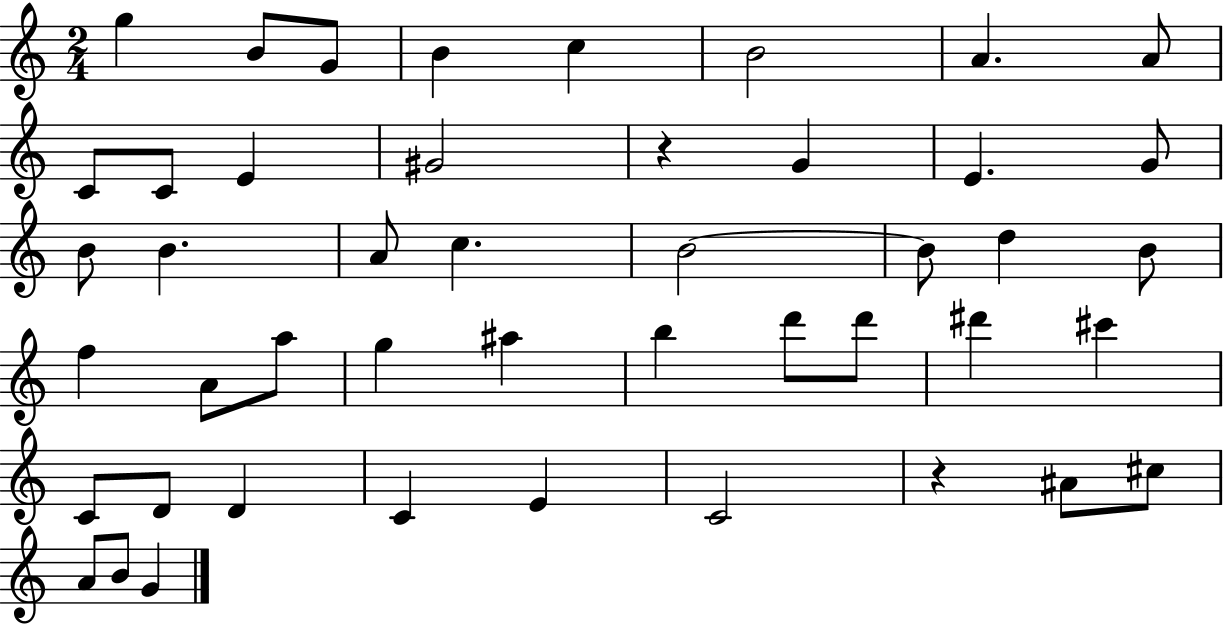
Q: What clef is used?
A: treble